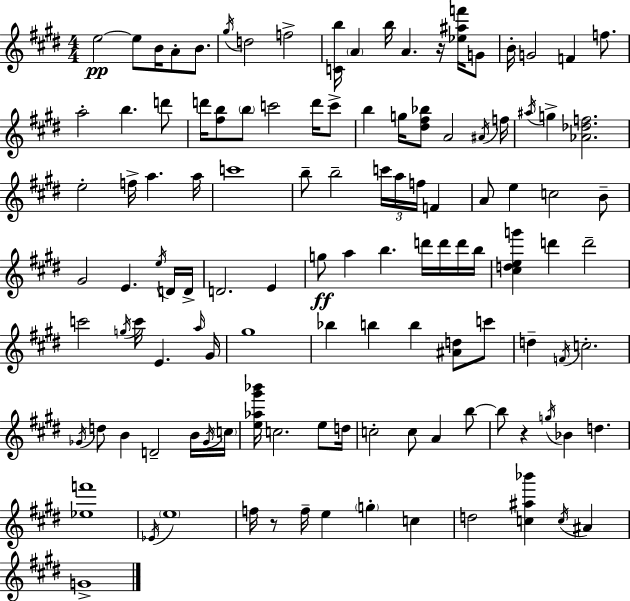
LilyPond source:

{
  \clef treble
  \numericTimeSignature
  \time 4/4
  \key e \major
  e''2~\pp e''8 b'16 a'8-. b'8. | \acciaccatura { gis''16 } d''2 f''2-> | <c' b''>16 \parenthesize a'4 b''16 a'4. r16 <ees'' ais'' f'''>16 g'8 | b'16-. g'2 f'4 f''8. | \break a''2-. b''4. d'''8 | d'''16 <fis'' b''>8 \parenthesize b''8 c'''2 d'''16 c'''8-> | b''4 g''16 <dis'' fis'' bes''>8 a'2 \acciaccatura { ais'16 } f''16 | \acciaccatura { ais''16 } g''4-> <aes' des'' f''>2. | \break e''2-. f''16-> a''4. a''16 | c'''1 | b''8-- b''2-- \tuplet 3/2 { c'''16 a''16 f''16 } f'4 | a'8 e''4 c''2 b'8-- | \break gis'2 e'4. \acciaccatura { e''16 } d'16 d'16-> | d'2. e'4 | g''8\ff a''4 b''4. d'''16 d'''16 d'''16 b''16 | <cis'' d'' e'' g'''>4 d'''4 d'''2-- | \break c'''2 \acciaccatura { g''16 } c'''16 e'4. \grace { a''16 } gis'16 | gis''1 | bes''4 b''4 b''4 <ais' d''>8 c'''8 | d''4-- \acciaccatura { f'16 } c''2.-. | \break \acciaccatura { ges'16 } d''8 b'4 d'2-- b'16 \acciaccatura { ges'16 } \parenthesize c''16 | <e'' aes'' gis''' bes'''>16 c''2. e''8 d''16 | c''2-. c''8 a'4 b''8~ | b''8 r4 \acciaccatura { g''16 } bes'4 d''4. | \break <ees'' f'''>1 | \acciaccatura { ees'16 } \parenthesize e''1 | f''16 r8 f''16-- e''4 \parenthesize g''4-. c''4 | d''2 <c'' ais'' bes'''>4 \acciaccatura { c''16 } ais'4 | \break g'1-> | \bar "|."
}